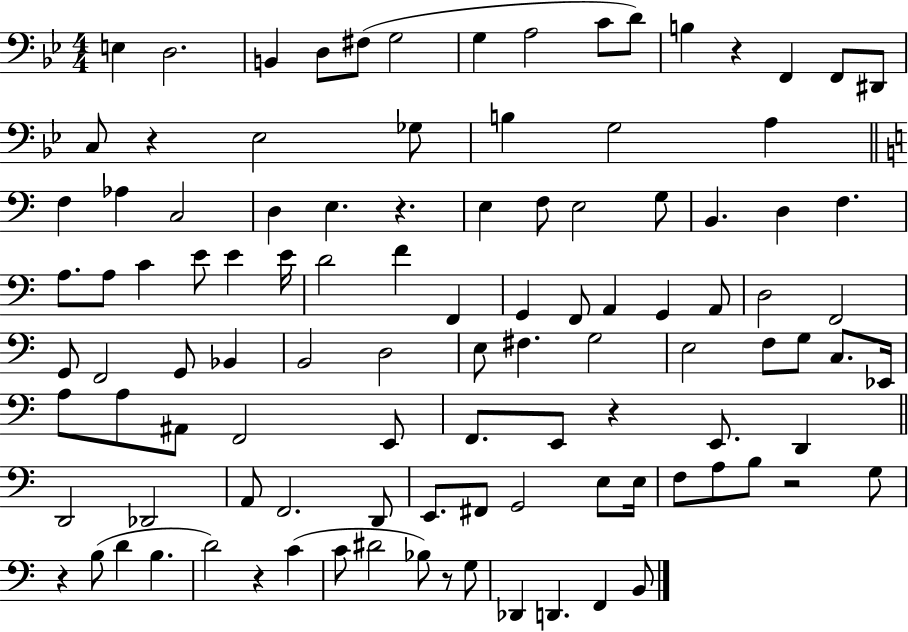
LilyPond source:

{
  \clef bass
  \numericTimeSignature
  \time 4/4
  \key bes \major
  e4 d2. | b,4 d8 fis8( g2 | g4 a2 c'8 d'8) | b4 r4 f,4 f,8 dis,8 | \break c8 r4 ees2 ges8 | b4 g2 a4 | \bar "||" \break \key c \major f4 aes4 c2 | d4 e4. r4. | e4 f8 e2 g8 | b,4. d4 f4. | \break a8. a8 c'4 e'8 e'4 e'16 | d'2 f'4 f,4 | g,4 f,8 a,4 g,4 a,8 | d2 f,2 | \break g,8 f,2 g,8 bes,4 | b,2 d2 | e8 fis4. g2 | e2 f8 g8 c8. ees,16 | \break a8 a8 ais,8 f,2 e,8 | f,8. e,8 r4 e,8. d,4 | \bar "||" \break \key c \major d,2 des,2 | a,8 f,2. d,8 | e,8. fis,8 g,2 e8 e16 | f8 a8 b8 r2 g8 | \break r4 b8( d'4 b4. | d'2) r4 c'4( | c'8 dis'2 bes8) r8 g8 | des,4 d,4. f,4 b,8 | \break \bar "|."
}